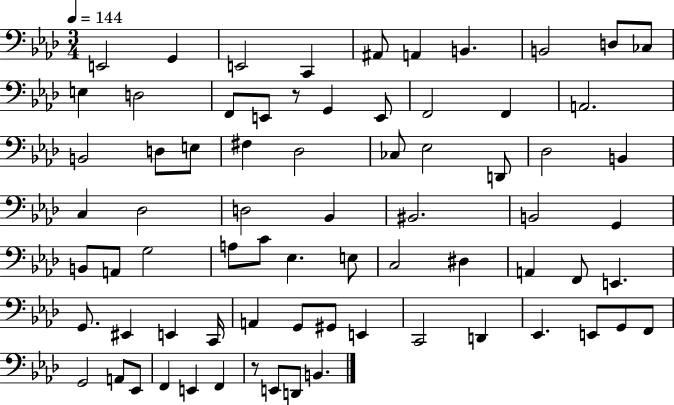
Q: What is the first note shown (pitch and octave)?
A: E2